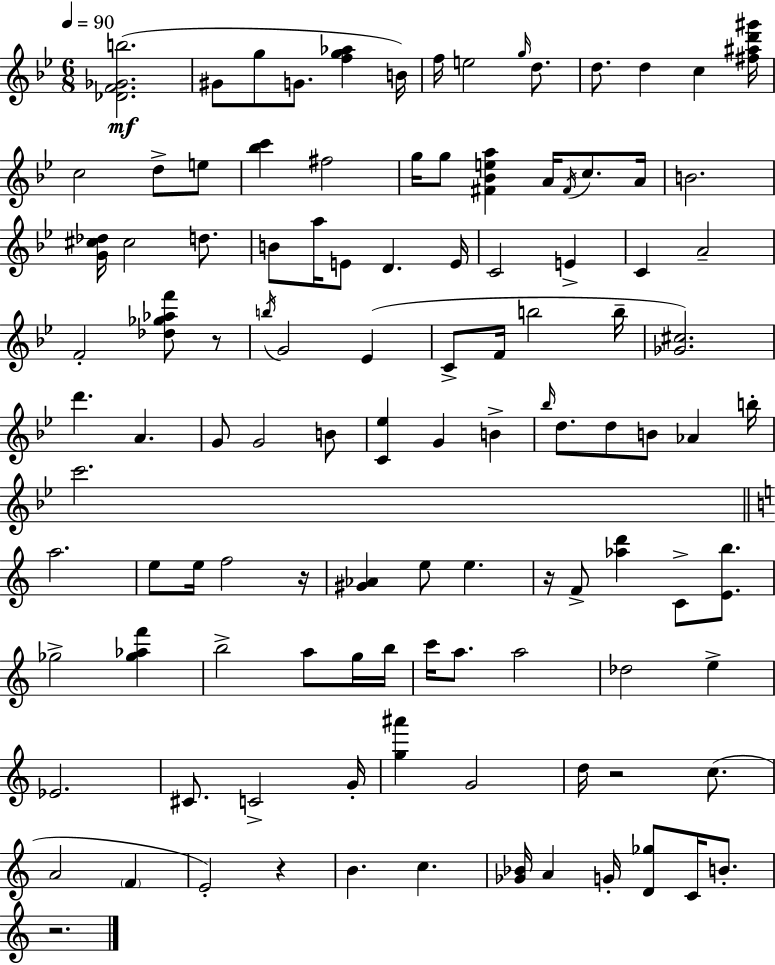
[Db4,F4,Gb4,B5]/h. G#4/e G5/e G4/e. [F5,G5,Ab5]/q B4/s F5/s E5/h {G5/s} D5/e. D5/e. D5/q C5/q [F#5,A#5,D6,G#6]/s C5/h D5/e E5/e [Bb5,C6]/q F#5/h G5/s G5/e [F#4,Bb4,E5,A5]/q A4/s {F#4/s} C5/e. A4/s B4/h. [G4,C#5,Db5]/s C#5/h D5/e. B4/e A5/s E4/e D4/q. E4/s C4/h E4/q C4/q A4/h F4/h [Db5,Gb5,Ab5,F6]/e R/e {B5/s} G4/h Eb4/q C4/e F4/s B5/h B5/s [Gb4,C#5]/h. D6/q. A4/q. G4/e G4/h B4/e [C4,Eb5]/q G4/q B4/q {Bb5/s} D5/e. D5/e B4/e Ab4/q B5/s C6/h. A5/h. E5/e E5/s F5/h R/s [G#4,Ab4]/q E5/e E5/q. R/s F4/e [Ab5,D6]/q C4/e [E4,B5]/e. Gb5/h [Gb5,Ab5,F6]/q B5/h A5/e G5/s B5/s C6/s A5/e. A5/h Db5/h E5/q Eb4/h. C#4/e. C4/h G4/s [G5,A#6]/q G4/h D5/s R/h C5/e. A4/h F4/q E4/h R/q B4/q. C5/q. [Gb4,Bb4]/s A4/q G4/s [D4,Gb5]/e C4/s B4/e. R/h.